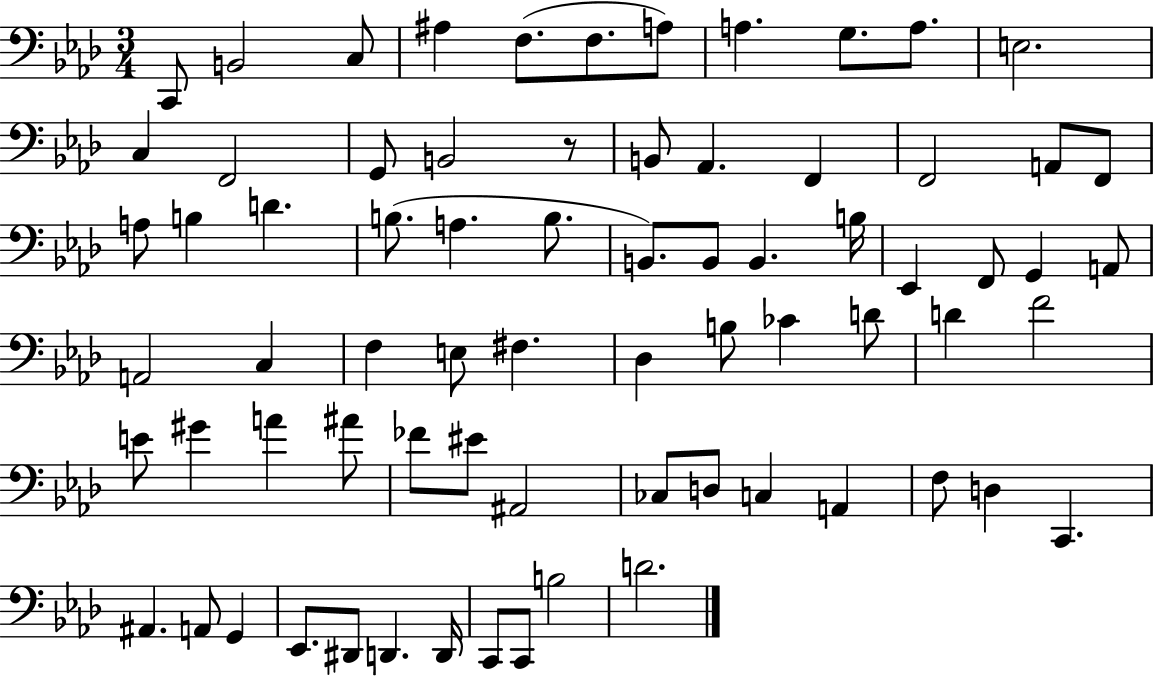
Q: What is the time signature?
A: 3/4